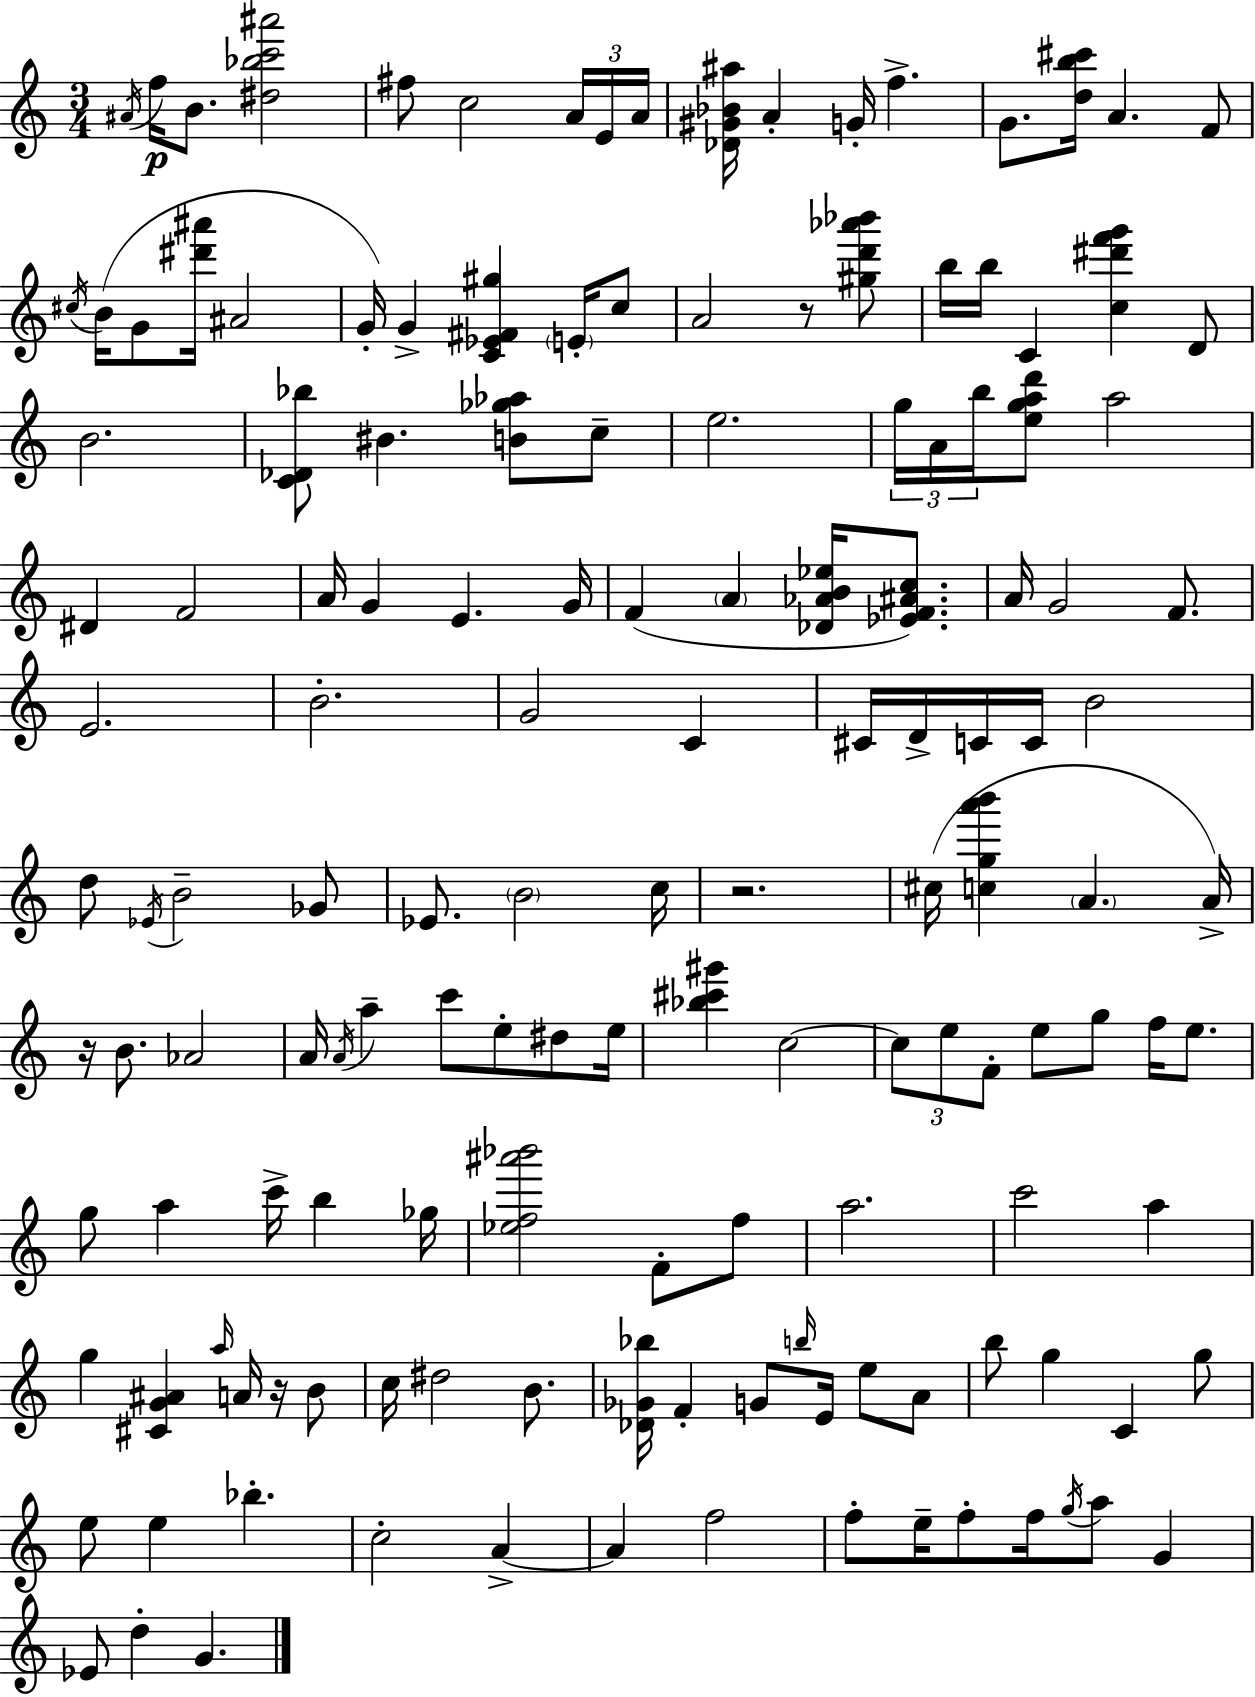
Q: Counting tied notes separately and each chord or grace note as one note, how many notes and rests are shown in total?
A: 147